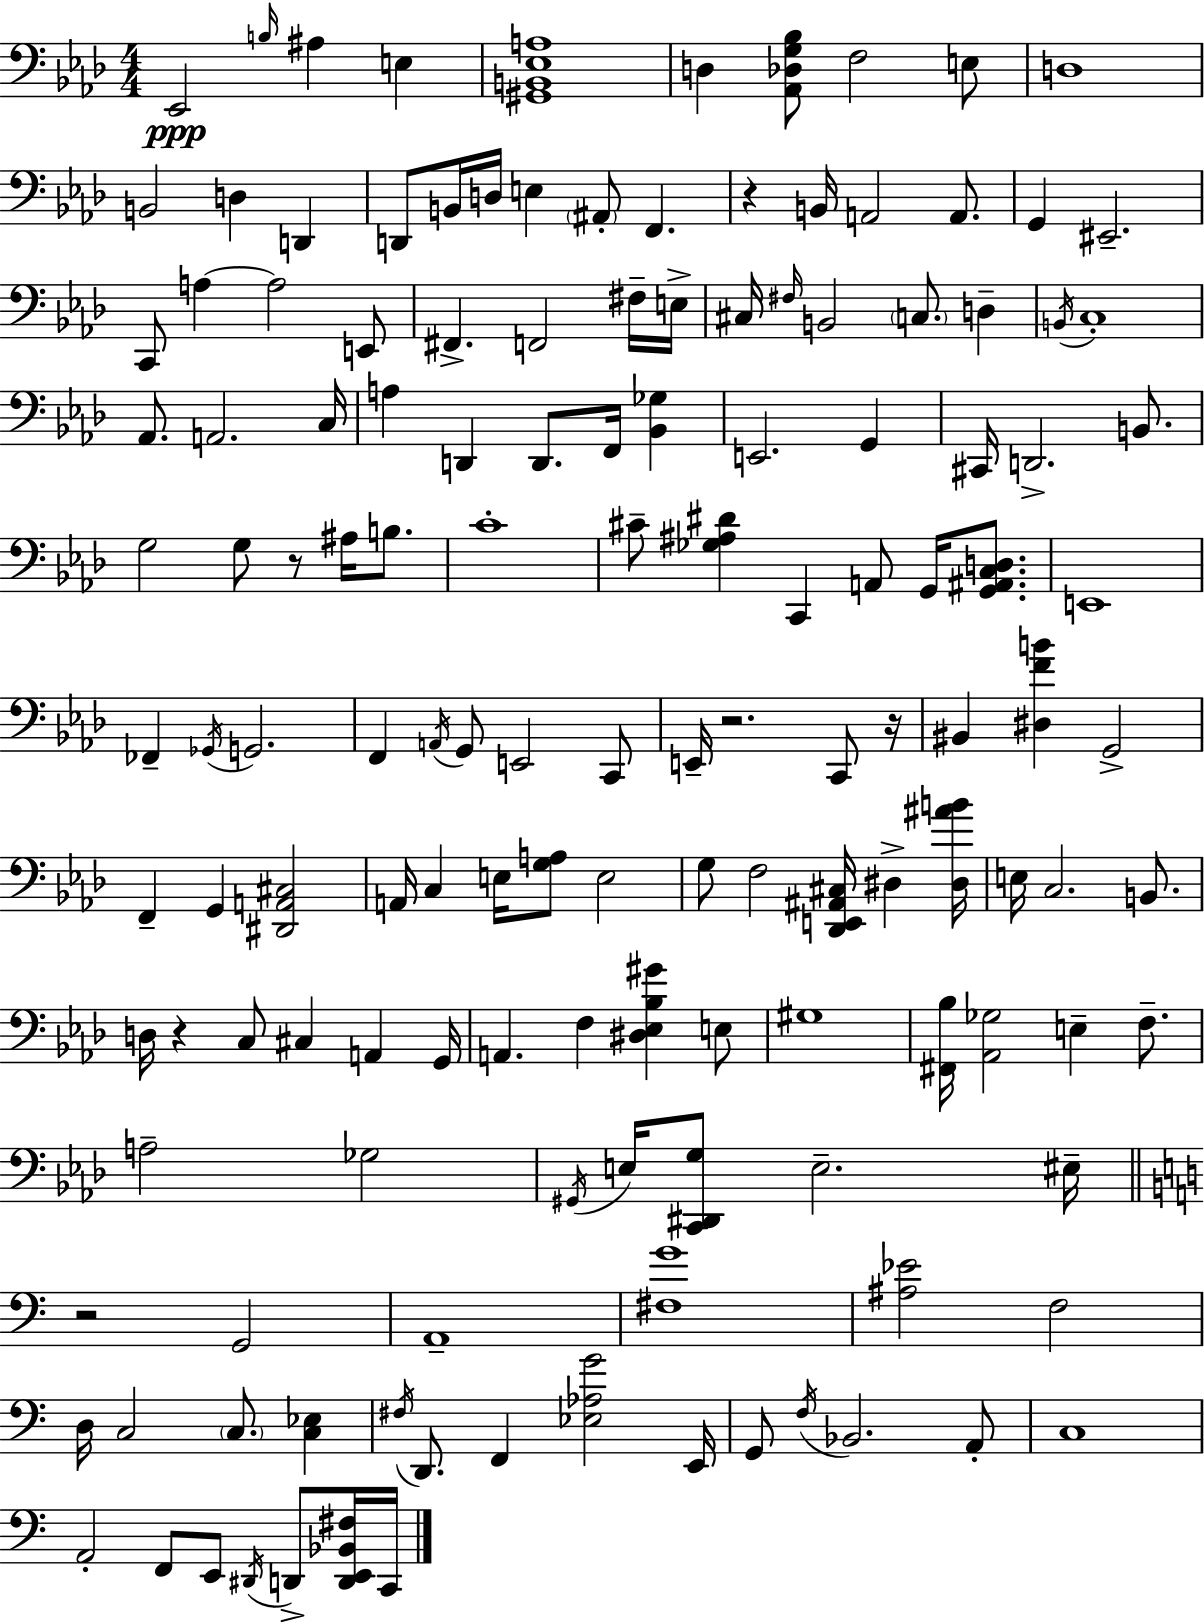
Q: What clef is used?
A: bass